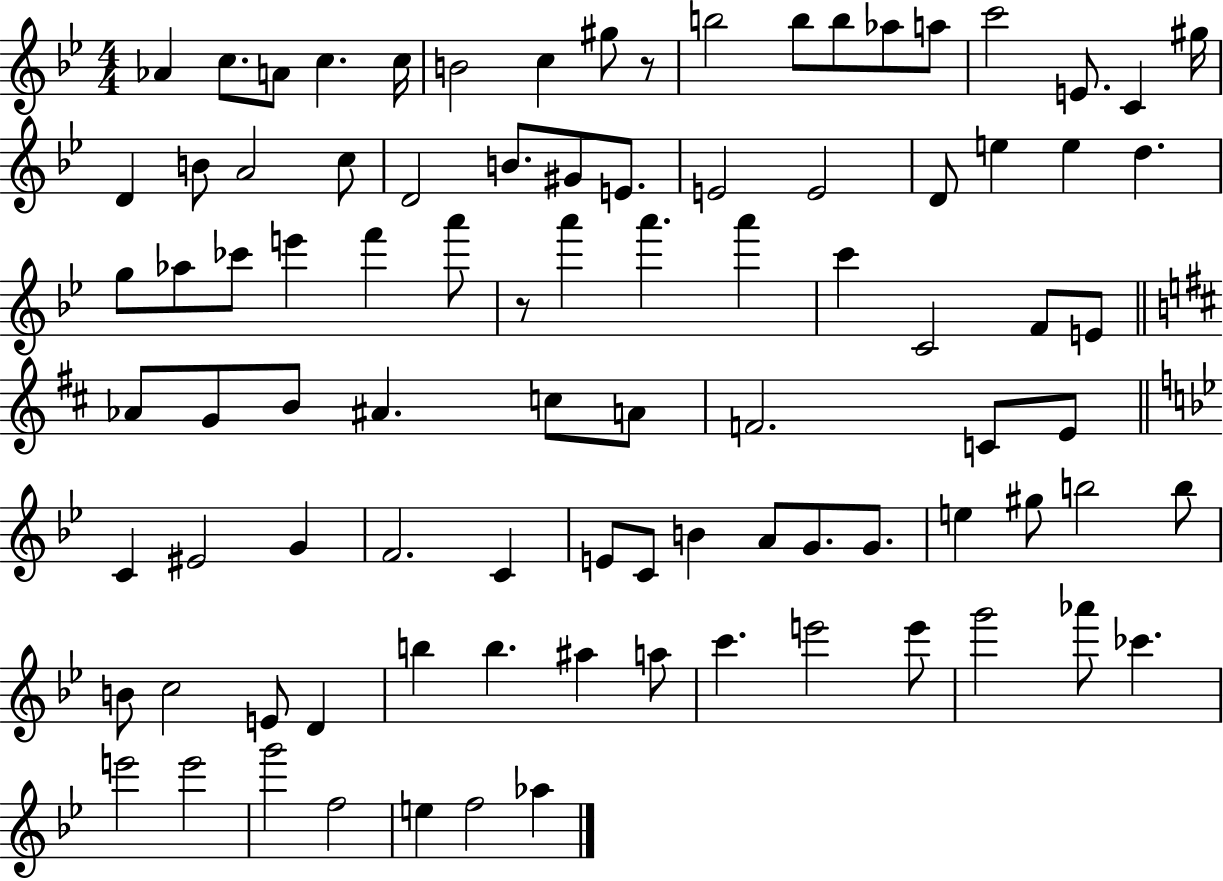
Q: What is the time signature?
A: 4/4